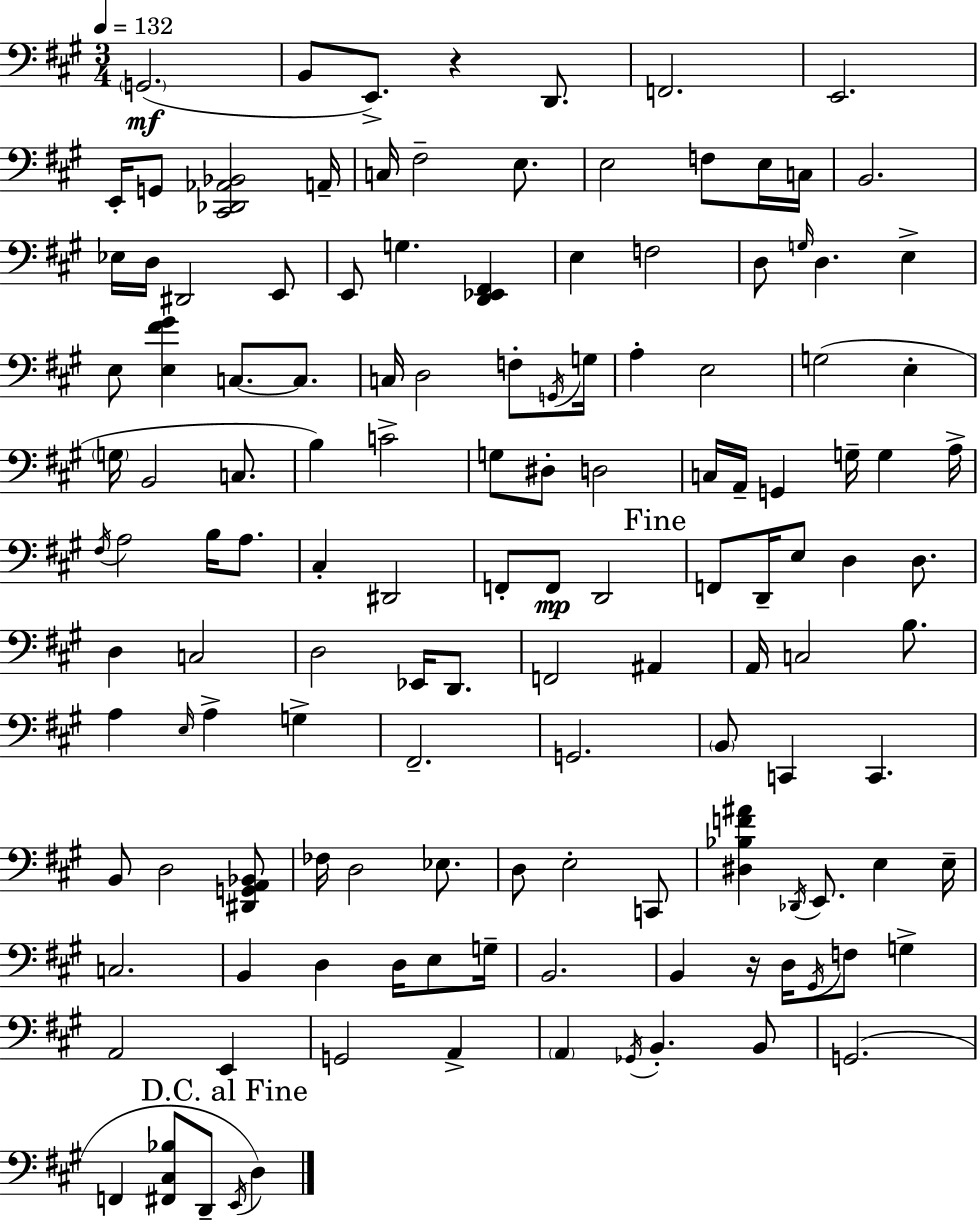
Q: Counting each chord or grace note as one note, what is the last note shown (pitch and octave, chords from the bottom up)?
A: D3